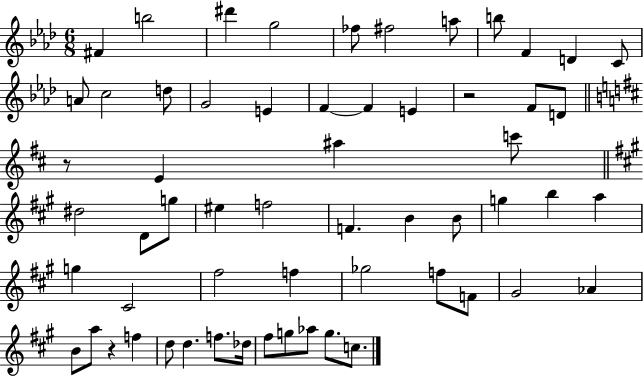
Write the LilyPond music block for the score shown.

{
  \clef treble
  \numericTimeSignature
  \time 6/8
  \key aes \major
  fis'4 b''2 | dis'''4 g''2 | fes''8 fis''2 a''8 | b''8 f'4 d'4 c'8 | \break a'8 c''2 d''8 | g'2 e'4 | f'4~ f'4 e'4 | r2 f'8 d'8 | \break \bar "||" \break \key d \major r8 e'4 ais''4 c'''8 | \bar "||" \break \key a \major dis''2 d'8 g''8 | eis''4 f''2 | f'4. b'4 b'8 | g''4 b''4 a''4 | \break g''4 cis'2 | fis''2 f''4 | ges''2 f''8 f'8 | gis'2 aes'4 | \break b'8 a''8 r4 f''4 | d''8 d''4. f''8. des''16 | fis''8 g''8 aes''8 g''8. c''8. | \bar "|."
}